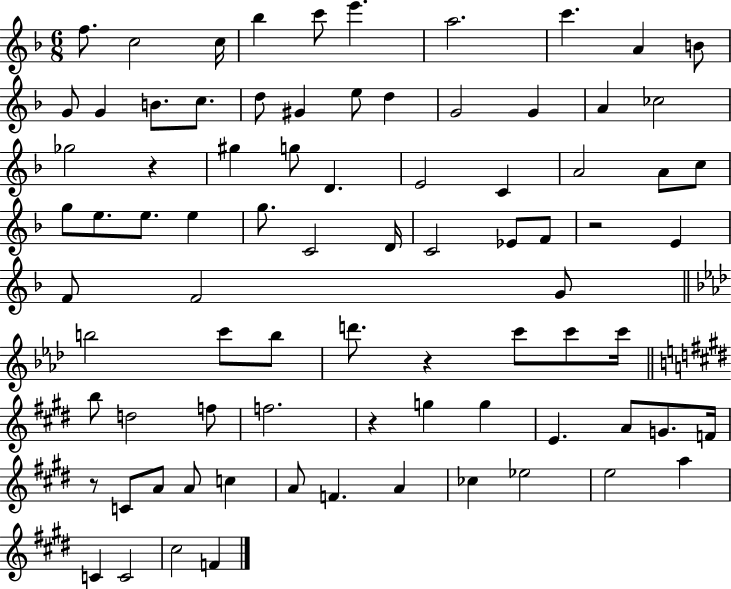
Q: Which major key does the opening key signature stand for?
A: F major